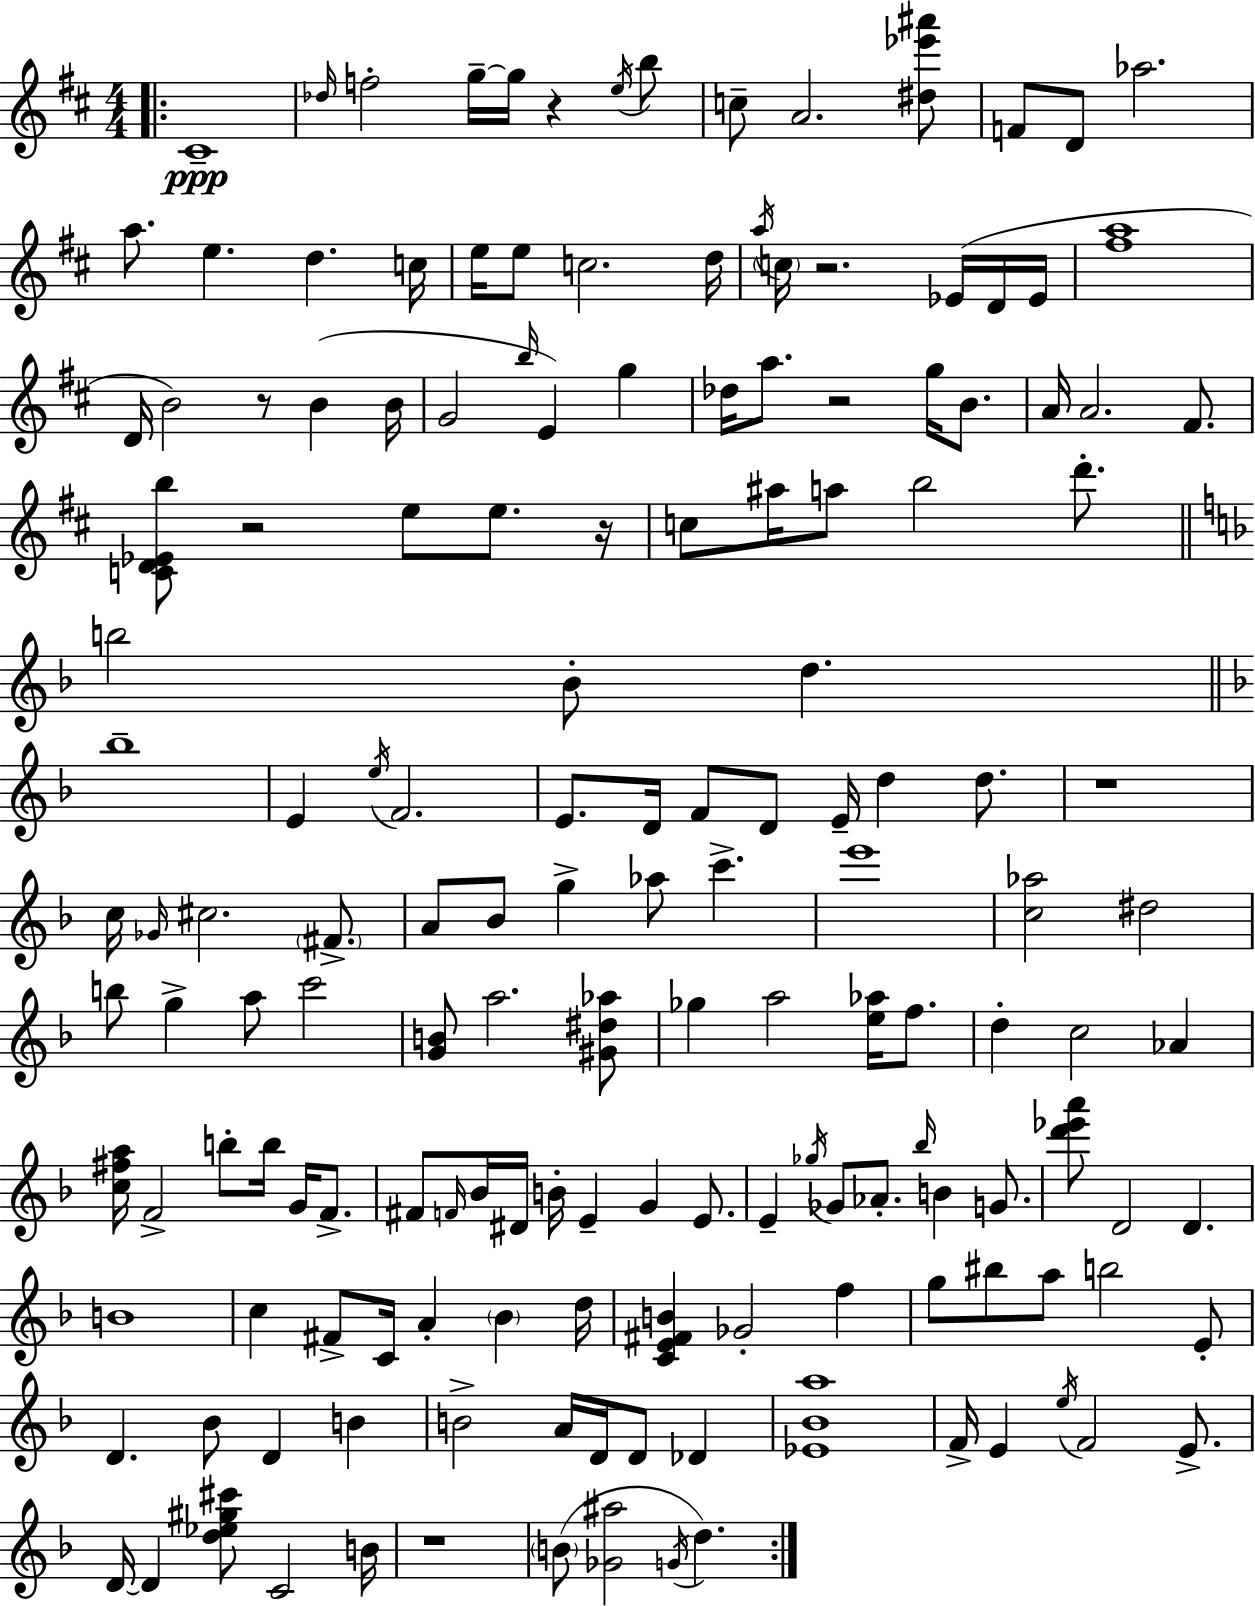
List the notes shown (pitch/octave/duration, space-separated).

C#4/w {Db5/s} F5/h G5/s G5/s R/q {E5/s} B5/e C5/e A4/h. [D#5,Eb6,A#6]/e F4/e D4/e Ab5/h. A5/e. E5/q. D5/q. C5/s E5/s E5/e C5/h. D5/s {A5/s} C5/s R/h. Eb4/s D4/s Eb4/s [F#5,A5]/w D4/s B4/h R/e B4/q B4/s G4/h {B5/s} E4/q G5/q Db5/s A5/e. R/h G5/s B4/e. A4/s A4/h. F#4/e. [C4,D4,Eb4,B5]/e R/h E5/e E5/e. R/s C5/e A#5/s A5/e B5/h D6/e. B5/h Bb4/e D5/q. Bb5/w E4/q {E5/s} F4/h. E4/e. D4/s F4/e D4/e E4/s D5/q D5/e. R/w C5/s {Gb4/s} C#5/h. F#4/e. A4/e Bb4/e G5/q Ab5/e C6/q. E6/w [C5,Ab5]/h D#5/h B5/e G5/q A5/e C6/h [G4,B4]/e A5/h. [G#4,D#5,Ab5]/e Gb5/q A5/h [E5,Ab5]/s F5/e. D5/q C5/h Ab4/q [C5,F#5,A5]/s F4/h B5/e B5/s G4/s F4/e. F#4/e {F4/s} Bb4/s D#4/s B4/s E4/q G4/q E4/e. E4/q {Gb5/s} Gb4/e Ab4/e. {Bb5/s} B4/q G4/e. [D6,Eb6,A6]/e D4/h D4/q. B4/w C5/q F#4/e C4/s A4/q Bb4/q D5/s [C4,E4,F#4,B4]/q Gb4/h F5/q G5/e B#5/e A5/e B5/h E4/e D4/q. Bb4/e D4/q B4/q B4/h A4/s D4/s D4/e Db4/q [Eb4,Bb4,A5]/w F4/s E4/q {E5/s} F4/h E4/e. D4/s D4/q [D5,Eb5,G#5,C#6]/e C4/h B4/s R/w B4/e [Gb4,A#5]/h {G4/s} D5/q.